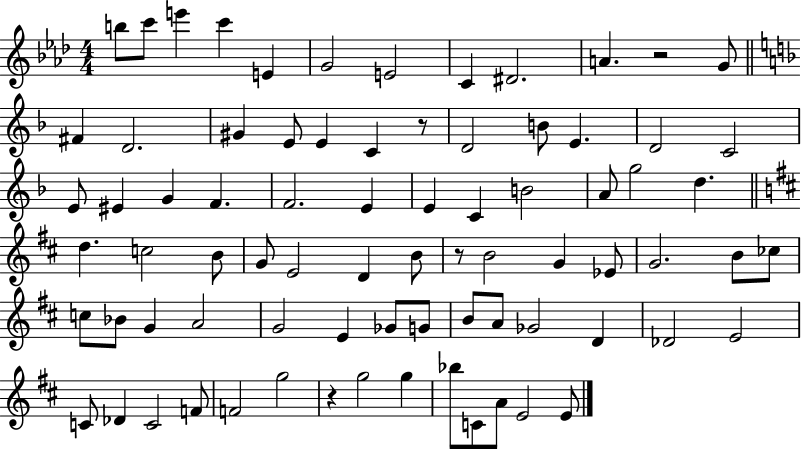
{
  \clef treble
  \numericTimeSignature
  \time 4/4
  \key aes \major
  b''8 c'''8 e'''4 c'''4 e'4 | g'2 e'2 | c'4 dis'2. | a'4. r2 g'8 | \break \bar "||" \break \key f \major fis'4 d'2. | gis'4 e'8 e'4 c'4 r8 | d'2 b'8 e'4. | d'2 c'2 | \break e'8 eis'4 g'4 f'4. | f'2. e'4 | e'4 c'4 b'2 | a'8 g''2 d''4. | \break \bar "||" \break \key b \minor d''4. c''2 b'8 | g'8 e'2 d'4 b'8 | r8 b'2 g'4 ees'8 | g'2. b'8 ces''8 | \break c''8 bes'8 g'4 a'2 | g'2 e'4 ges'8 g'8 | b'8 a'8 ges'2 d'4 | des'2 e'2 | \break c'8 des'4 c'2 f'8 | f'2 g''2 | r4 g''2 g''4 | bes''8 c'8 a'8 e'2 e'8 | \break \bar "|."
}